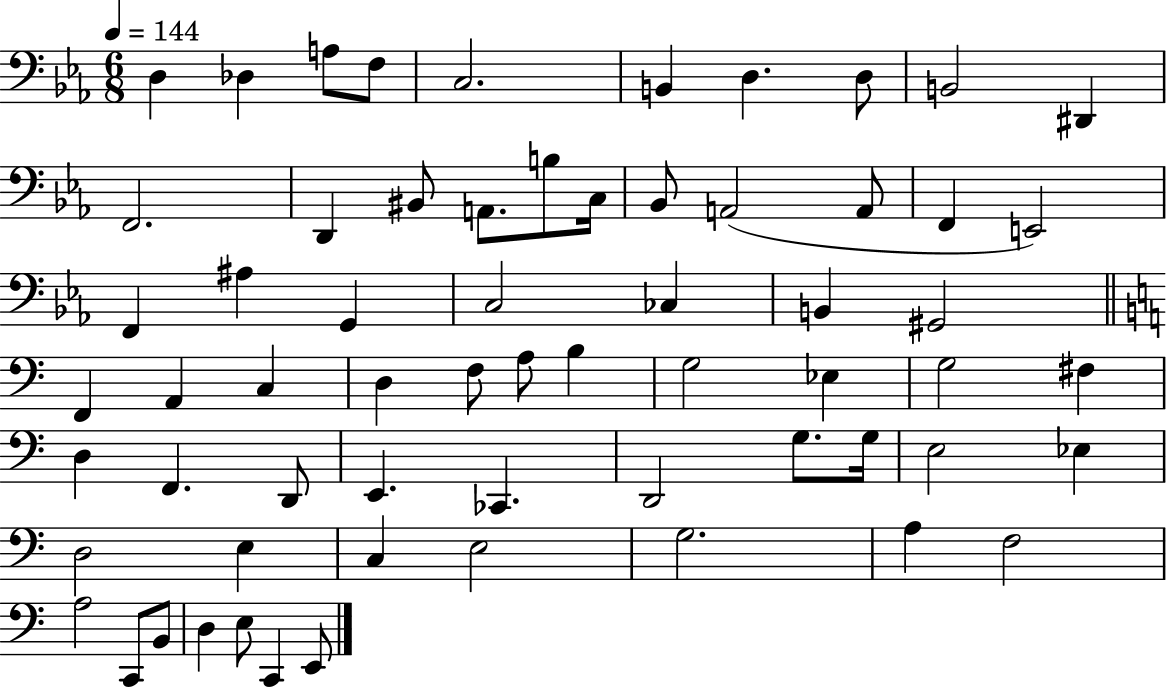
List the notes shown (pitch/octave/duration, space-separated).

D3/q Db3/q A3/e F3/e C3/h. B2/q D3/q. D3/e B2/h D#2/q F2/h. D2/q B#2/e A2/e. B3/e C3/s Bb2/e A2/h A2/e F2/q E2/h F2/q A#3/q G2/q C3/h Cb3/q B2/q G#2/h F2/q A2/q C3/q D3/q F3/e A3/e B3/q G3/h Eb3/q G3/h F#3/q D3/q F2/q. D2/e E2/q. Cb2/q. D2/h G3/e. G3/s E3/h Eb3/q D3/h E3/q C3/q E3/h G3/h. A3/q F3/h A3/h C2/e B2/e D3/q E3/e C2/q E2/e